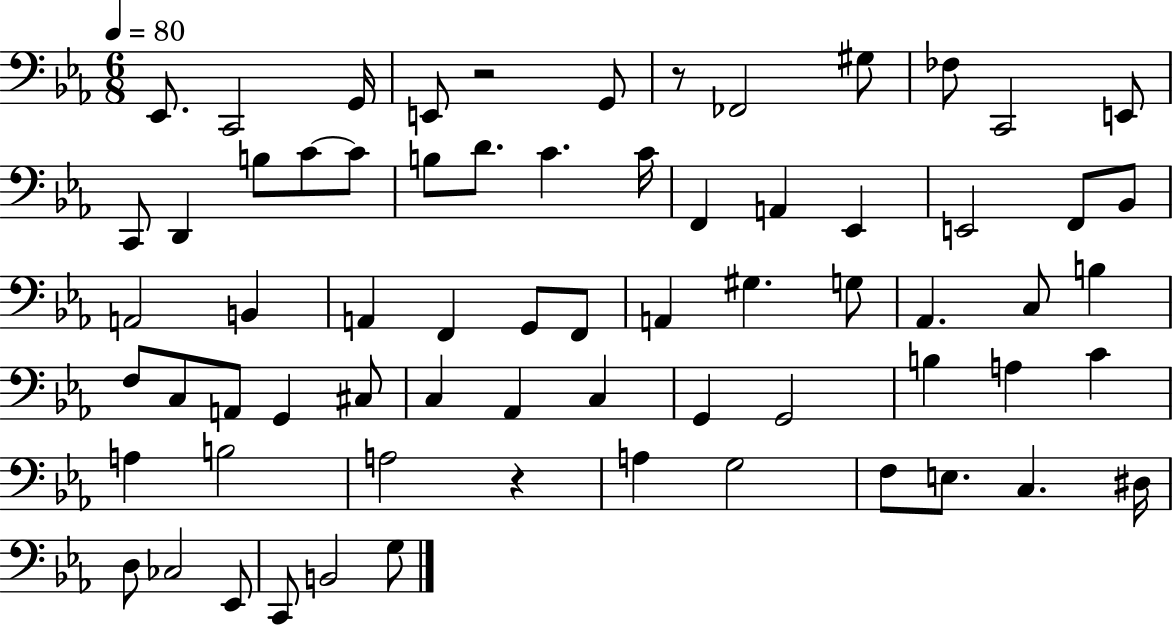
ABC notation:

X:1
T:
M:6/8
L:1/8
Q:1/4=80
K:Eb clef=bass
E,,3/2 C,,4 G,,/2 | =E,, z4 G,, | z _F,,4 ^G, | _F, C,,4 =E,, |
C,, D,,2 =B, C- C | =B, D3/2 C3 C/2 | F,,2 =A,,2 E,,2 | =E,,4 F,, B,, |
=A,,4 =B,,2 | =A,,2 F,,2 G,, F,, | =A,,2 ^G,3 =G, | A,,3 C, =B,2 |
F, C, =A,, G,,2 ^C, | C,2 A,,2 C,2 | G,,2 G,,4 | =B,2 =A,2 C2 |
=A,2 =B,4 | =A,4 z2 | =A,2 G,4 | F, =E,3/2 C,3 ^D,/2 |
D, _C,4 E,, | C,, =B,,4 G, |]